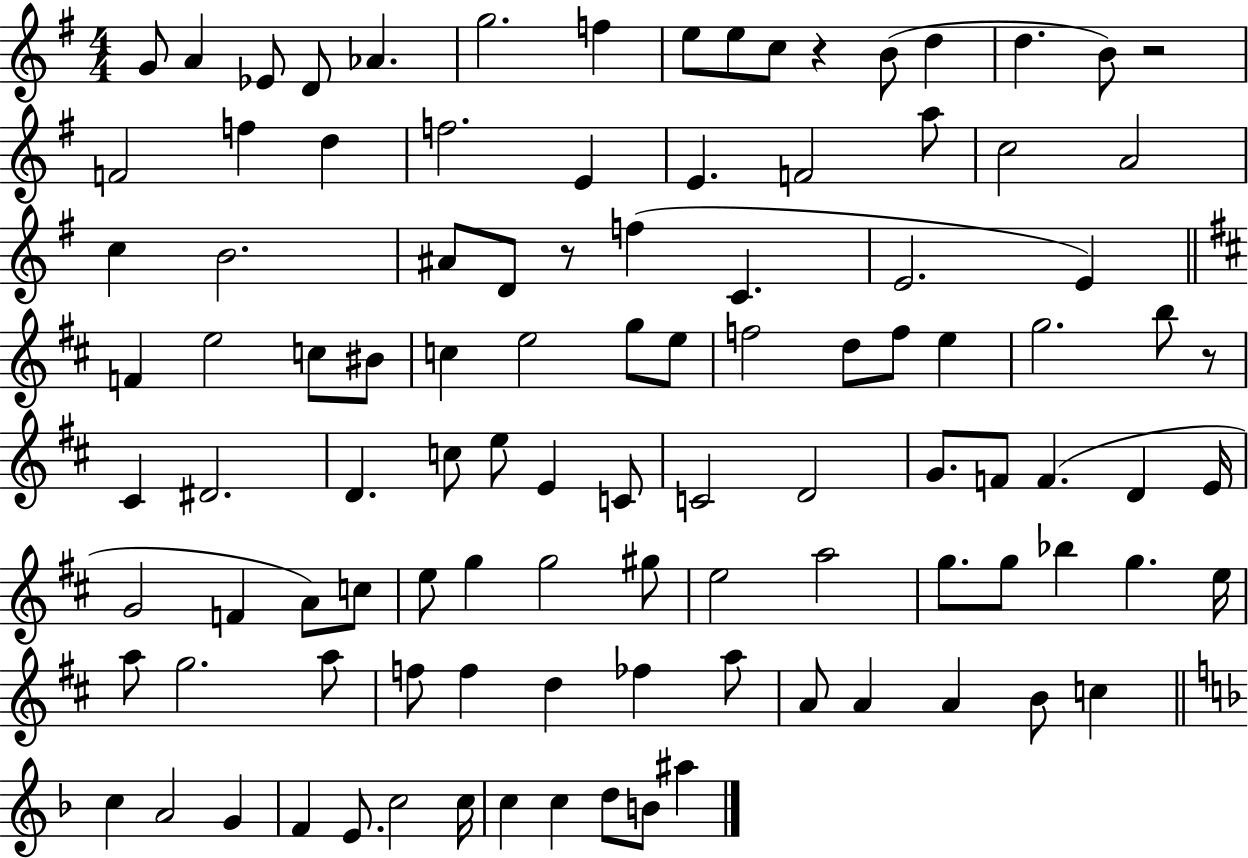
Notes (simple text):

G4/e A4/q Eb4/e D4/e Ab4/q. G5/h. F5/q E5/e E5/e C5/e R/q B4/e D5/q D5/q. B4/e R/h F4/h F5/q D5/q F5/h. E4/q E4/q. F4/h A5/e C5/h A4/h C5/q B4/h. A#4/e D4/e R/e F5/q C4/q. E4/h. E4/q F4/q E5/h C5/e B#4/e C5/q E5/h G5/e E5/e F5/h D5/e F5/e E5/q G5/h. B5/e R/e C#4/q D#4/h. D4/q. C5/e E5/e E4/q C4/e C4/h D4/h G4/e. F4/e F4/q. D4/q E4/s G4/h F4/q A4/e C5/e E5/e G5/q G5/h G#5/e E5/h A5/h G5/e. G5/e Bb5/q G5/q. E5/s A5/e G5/h. A5/e F5/e F5/q D5/q Fb5/q A5/e A4/e A4/q A4/q B4/e C5/q C5/q A4/h G4/q F4/q E4/e. C5/h C5/s C5/q C5/q D5/e B4/e A#5/q